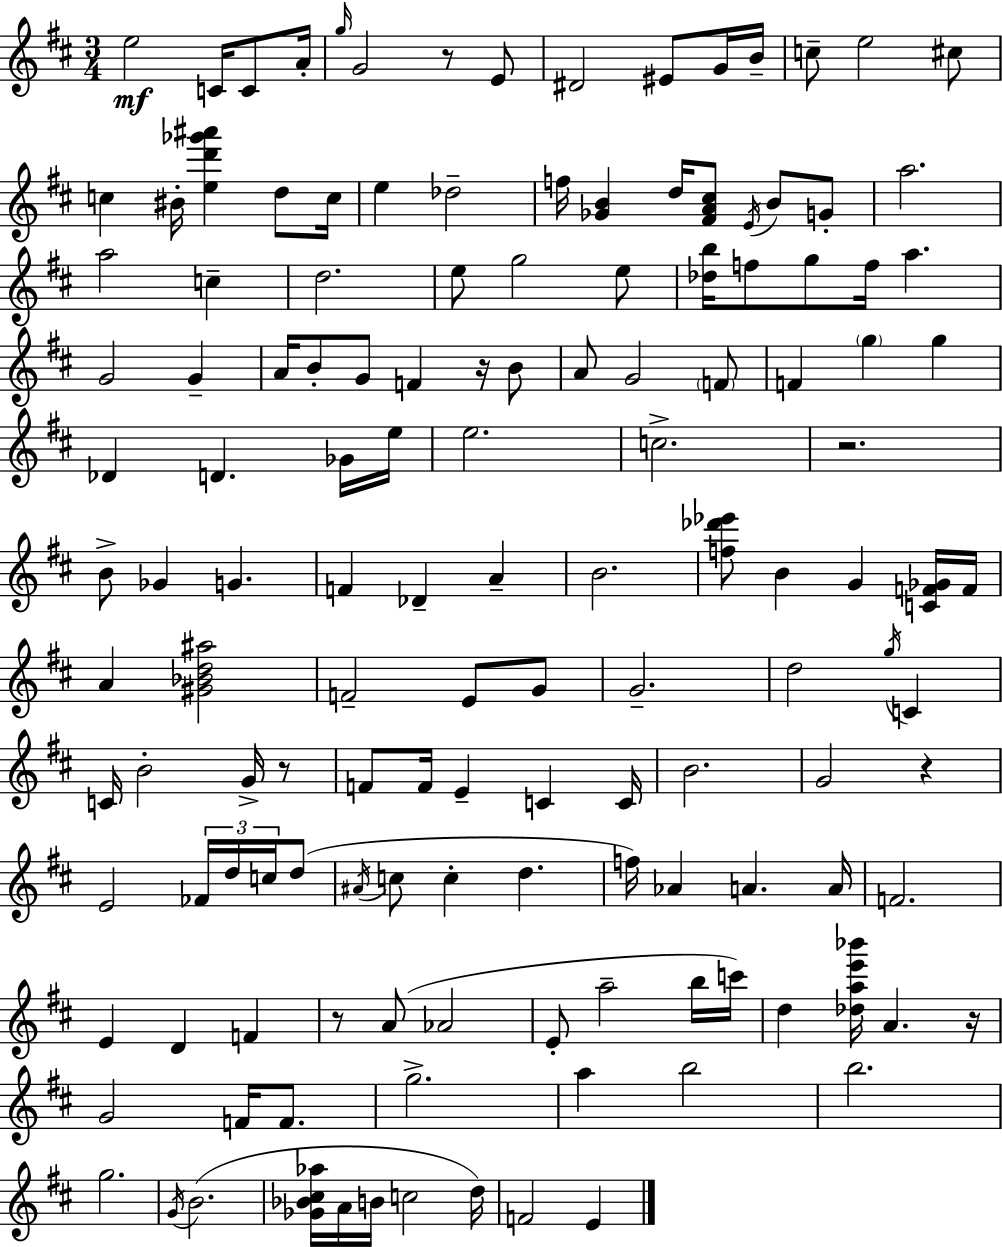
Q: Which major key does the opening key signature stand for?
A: D major